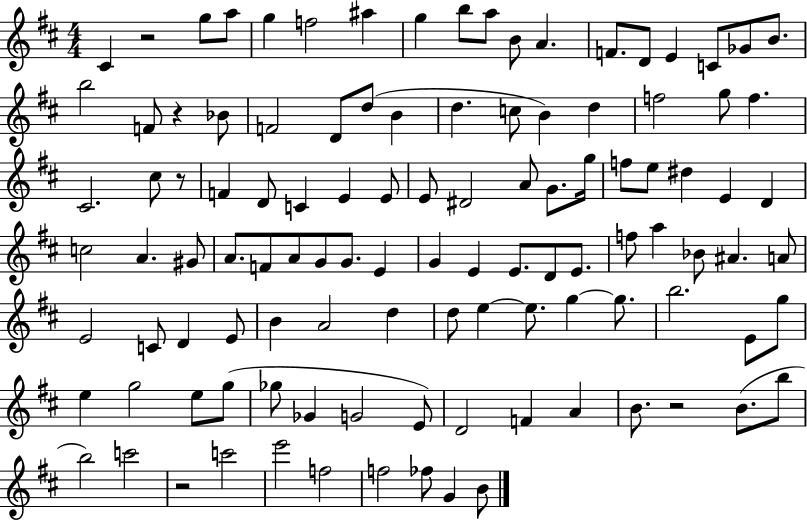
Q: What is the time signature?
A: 4/4